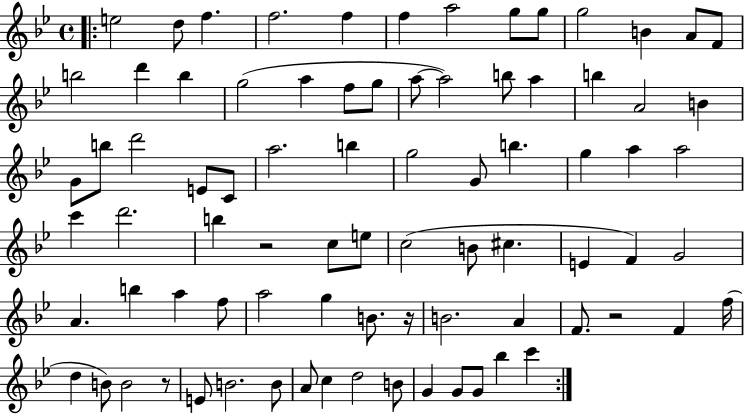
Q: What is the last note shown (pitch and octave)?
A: C6